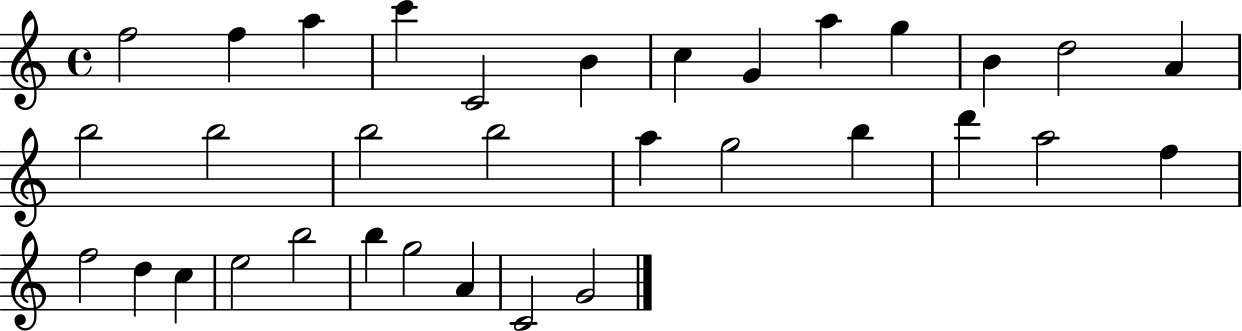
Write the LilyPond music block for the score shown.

{
  \clef treble
  \time 4/4
  \defaultTimeSignature
  \key c \major
  f''2 f''4 a''4 | c'''4 c'2 b'4 | c''4 g'4 a''4 g''4 | b'4 d''2 a'4 | \break b''2 b''2 | b''2 b''2 | a''4 g''2 b''4 | d'''4 a''2 f''4 | \break f''2 d''4 c''4 | e''2 b''2 | b''4 g''2 a'4 | c'2 g'2 | \break \bar "|."
}